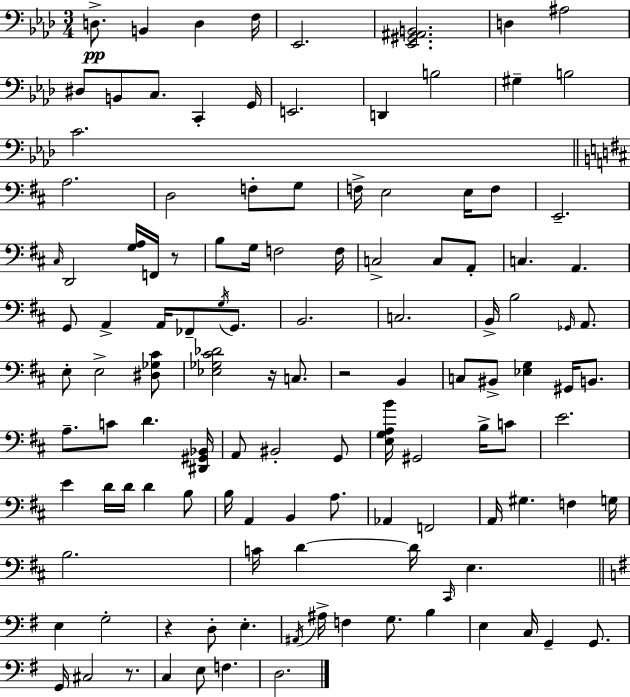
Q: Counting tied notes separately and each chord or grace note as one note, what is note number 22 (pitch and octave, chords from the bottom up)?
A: F3